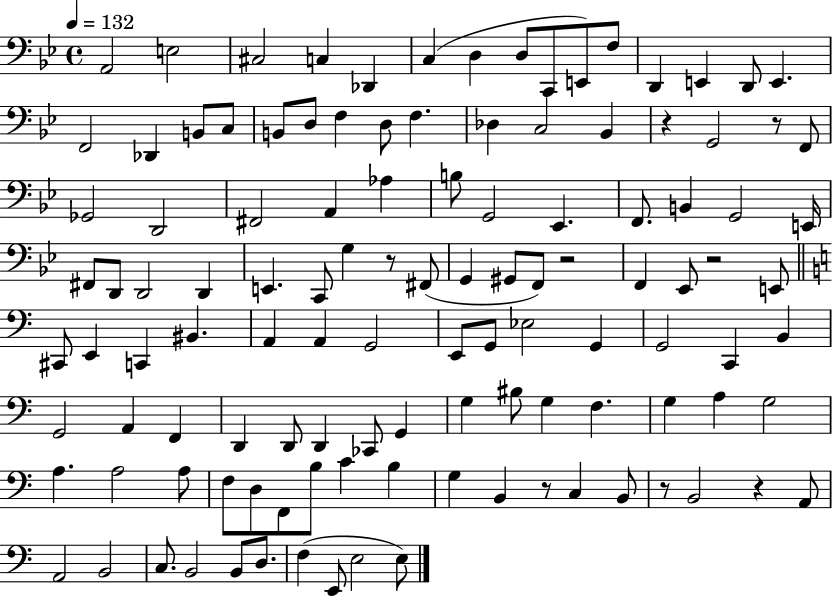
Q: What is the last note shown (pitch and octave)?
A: E3